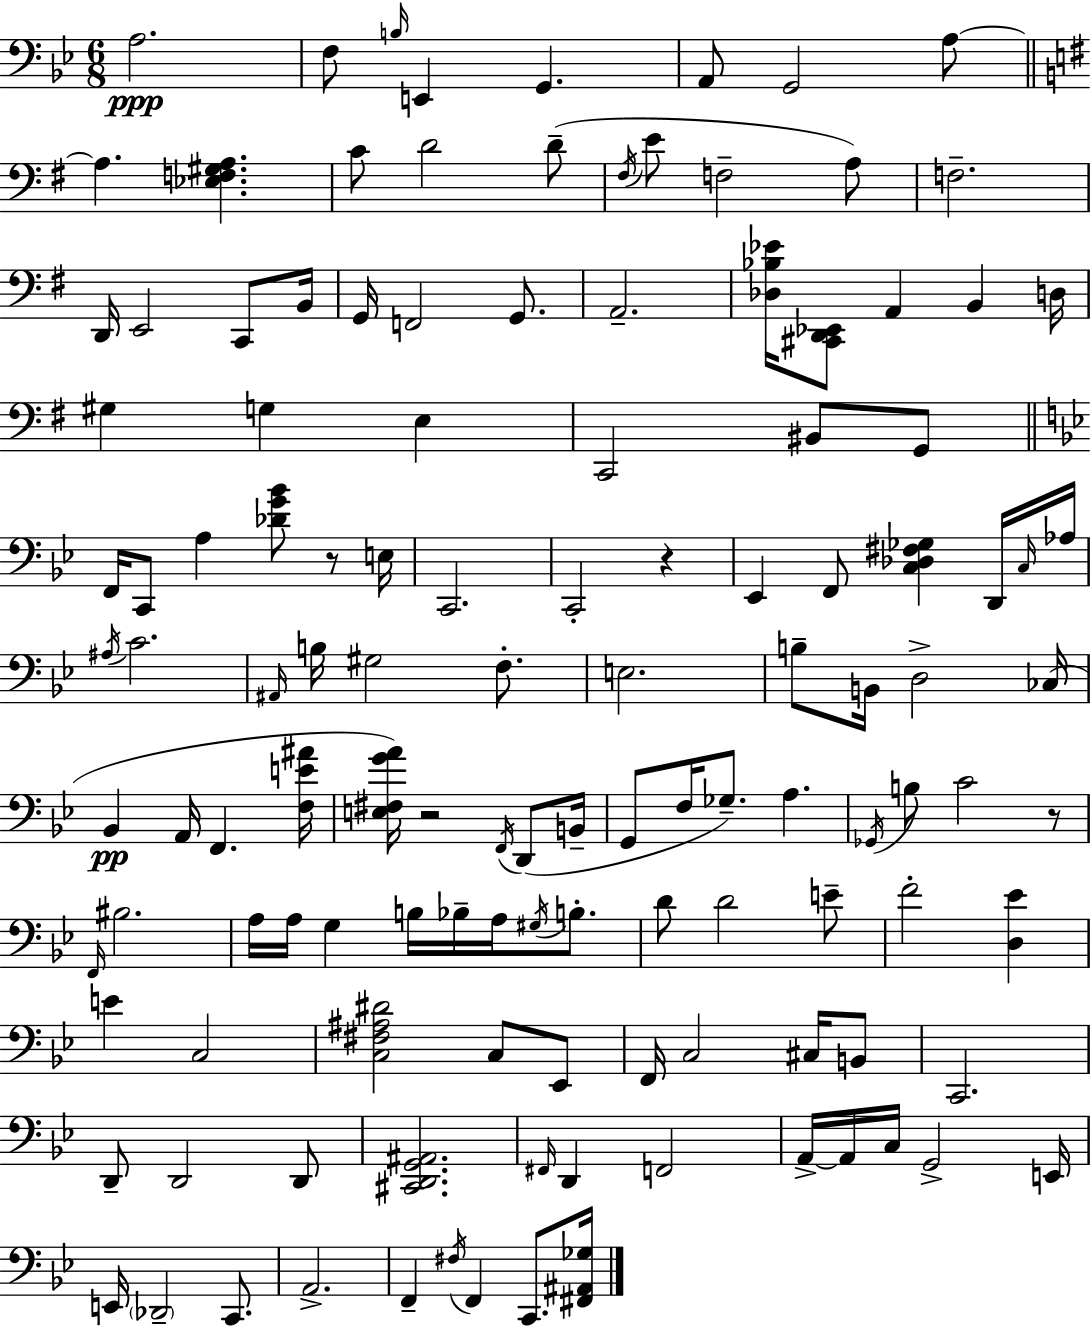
{
  \clef bass
  \numericTimeSignature
  \time 6/8
  \key g \minor
  a2.\ppp | f8 \grace { b16 } e,4 g,4. | a,8 g,2 a8~ | \bar "||" \break \key g \major a4. <ees f gis a>4. | c'8 d'2 d'8--( | \acciaccatura { fis16 } e'8 f2-- a8) | f2.-- | \break d,16 e,2 c,8 b,16 | g,16 f,2 g,8. | a,2.-- | <des bes ees'>16 <cis, d, ees,>8 a,4 b,4 d16 | \break gis4 g4 e4 | c,2 bis,8 g,8 | \bar "||" \break \key g \minor f,16 c,8 a4 <des' g' bes'>8 r8 e16 | c,2. | c,2-. r4 | ees,4 f,8 <c des fis ges>4 d,16 \grace { c16 } aes16 | \break \acciaccatura { ais16 } c'2. | \grace { ais,16 } b16 gis2 f8.-. | e2. | b8-- b,16 d2-> ces16( | \break bes,4\pp a,16 f,4. <f e' ais'>16 | <e fis g' a'>16) r2 \acciaccatura { f,16 }( d,8 b,16-- | g,8 f16 ges8.--) a4. | \acciaccatura { ges,16 } b8 c'2 r8 | \break \grace { f,16 } bis2. | a16 a16 g4 b16 bes16-- a16 \acciaccatura { gis16 } b8.-. | d'8 d'2 e'8-- | f'2-. <d ees'>4 | \break e'4 c2 | <c fis ais dis'>2 c8 ees,8 | f,16 c2 cis16 b,8 | c,2. | \break d,8-- d,2 d,8 | <cis, d, g, ais,>2. | \grace { fis,16 } d,4 f,2 | a,16->~ a,16 c16 g,2-> e,16 | \break e,16 \parenthesize des,2-- c,8. | a,2.-> | f,4-- \acciaccatura { fis16 } f,4 c,8. <fis, ais, ges>16 | \bar "|."
}